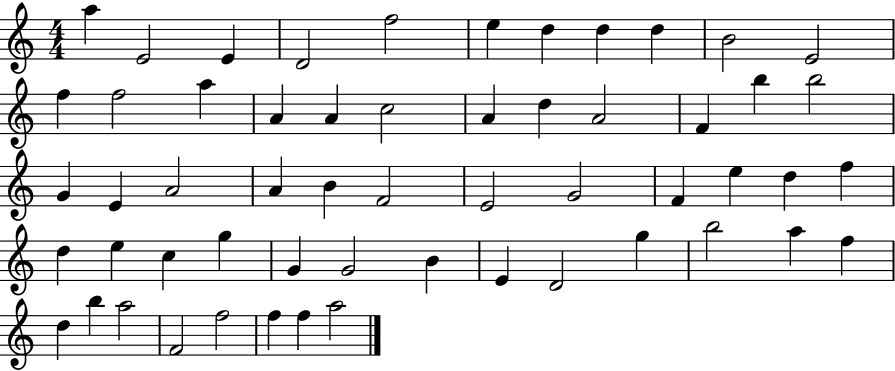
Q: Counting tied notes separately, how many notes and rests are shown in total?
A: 56